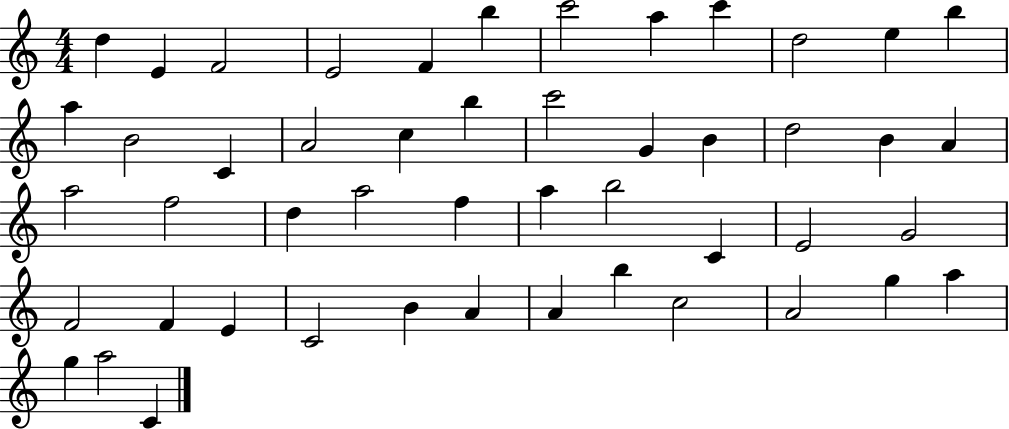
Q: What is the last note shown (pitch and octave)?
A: C4